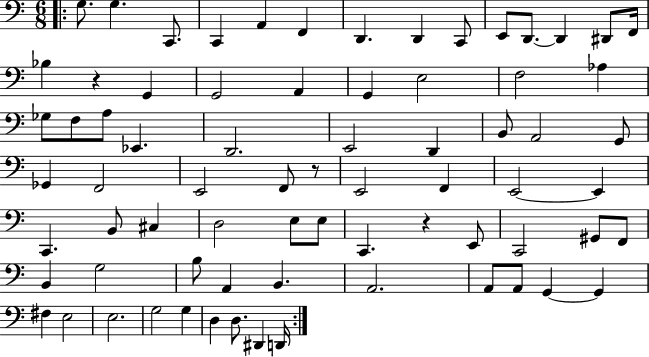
{
  \clef bass
  \numericTimeSignature
  \time 6/8
  \key c \major
  \repeat volta 2 { \bar ".|:" g8. g4. c,8. | c,4 a,4 f,4 | d,4. d,4 c,8 | e,8 d,8.~ d,4 dis,8 f,16 | \break bes4 r4 g,4 | g,2 a,4 | g,4 e2 | f2 aes4 | \break ges8 f8 a8 ees,4. | d,2. | e,2 d,4 | b,8 a,2 g,8 | \break ges,4 f,2 | e,2 f,8 r8 | e,2 f,4 | e,2~ e,4 | \break c,4. b,8 cis4 | d2 e8 e8 | c,4. r4 e,8 | c,2 gis,8 f,8 | \break b,4 g2 | b8 a,4 b,4. | a,2. | a,8 a,8 g,4~ g,4 | \break fis4 e2 | e2. | g2 g4 | d4 d8. dis,4 d,16 | \break }
}